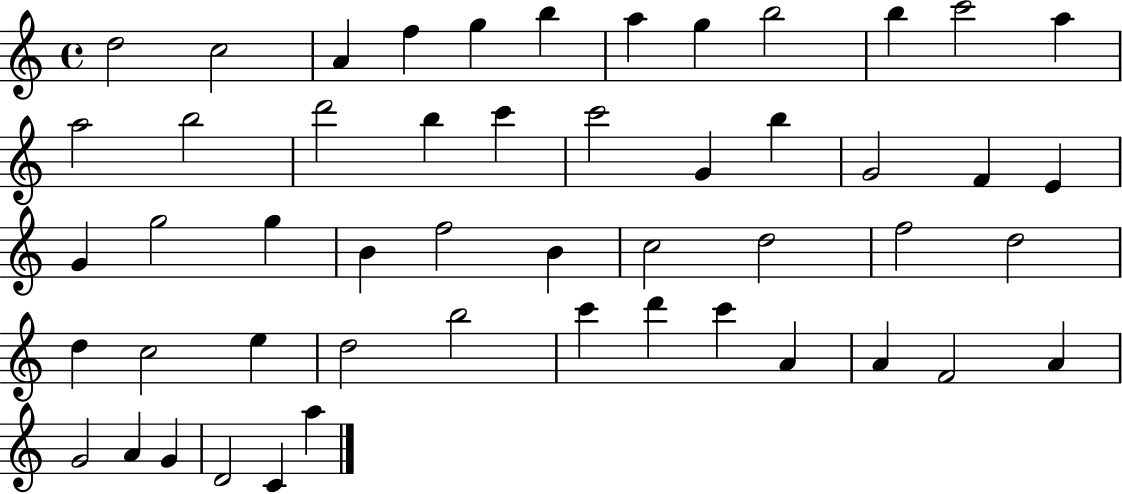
D5/h C5/h A4/q F5/q G5/q B5/q A5/q G5/q B5/h B5/q C6/h A5/q A5/h B5/h D6/h B5/q C6/q C6/h G4/q B5/q G4/h F4/q E4/q G4/q G5/h G5/q B4/q F5/h B4/q C5/h D5/h F5/h D5/h D5/q C5/h E5/q D5/h B5/h C6/q D6/q C6/q A4/q A4/q F4/h A4/q G4/h A4/q G4/q D4/h C4/q A5/q